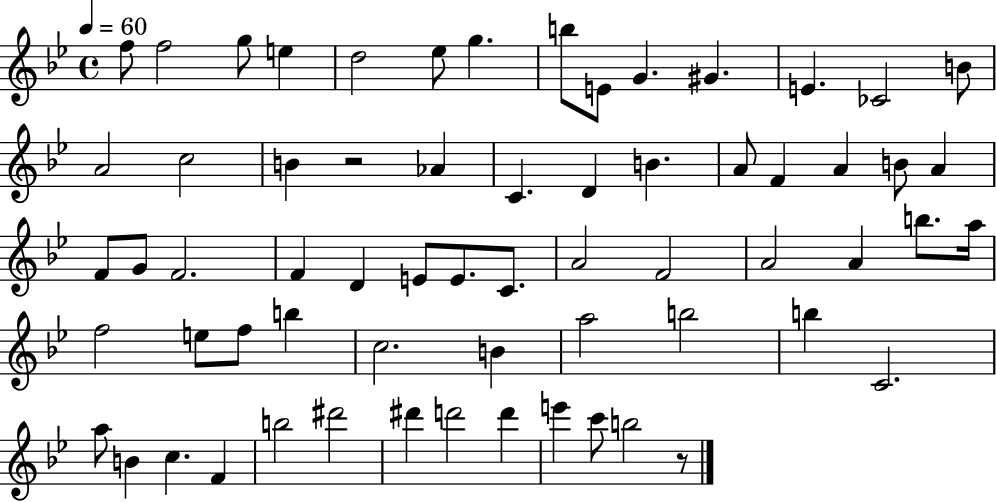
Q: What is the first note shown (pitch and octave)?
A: F5